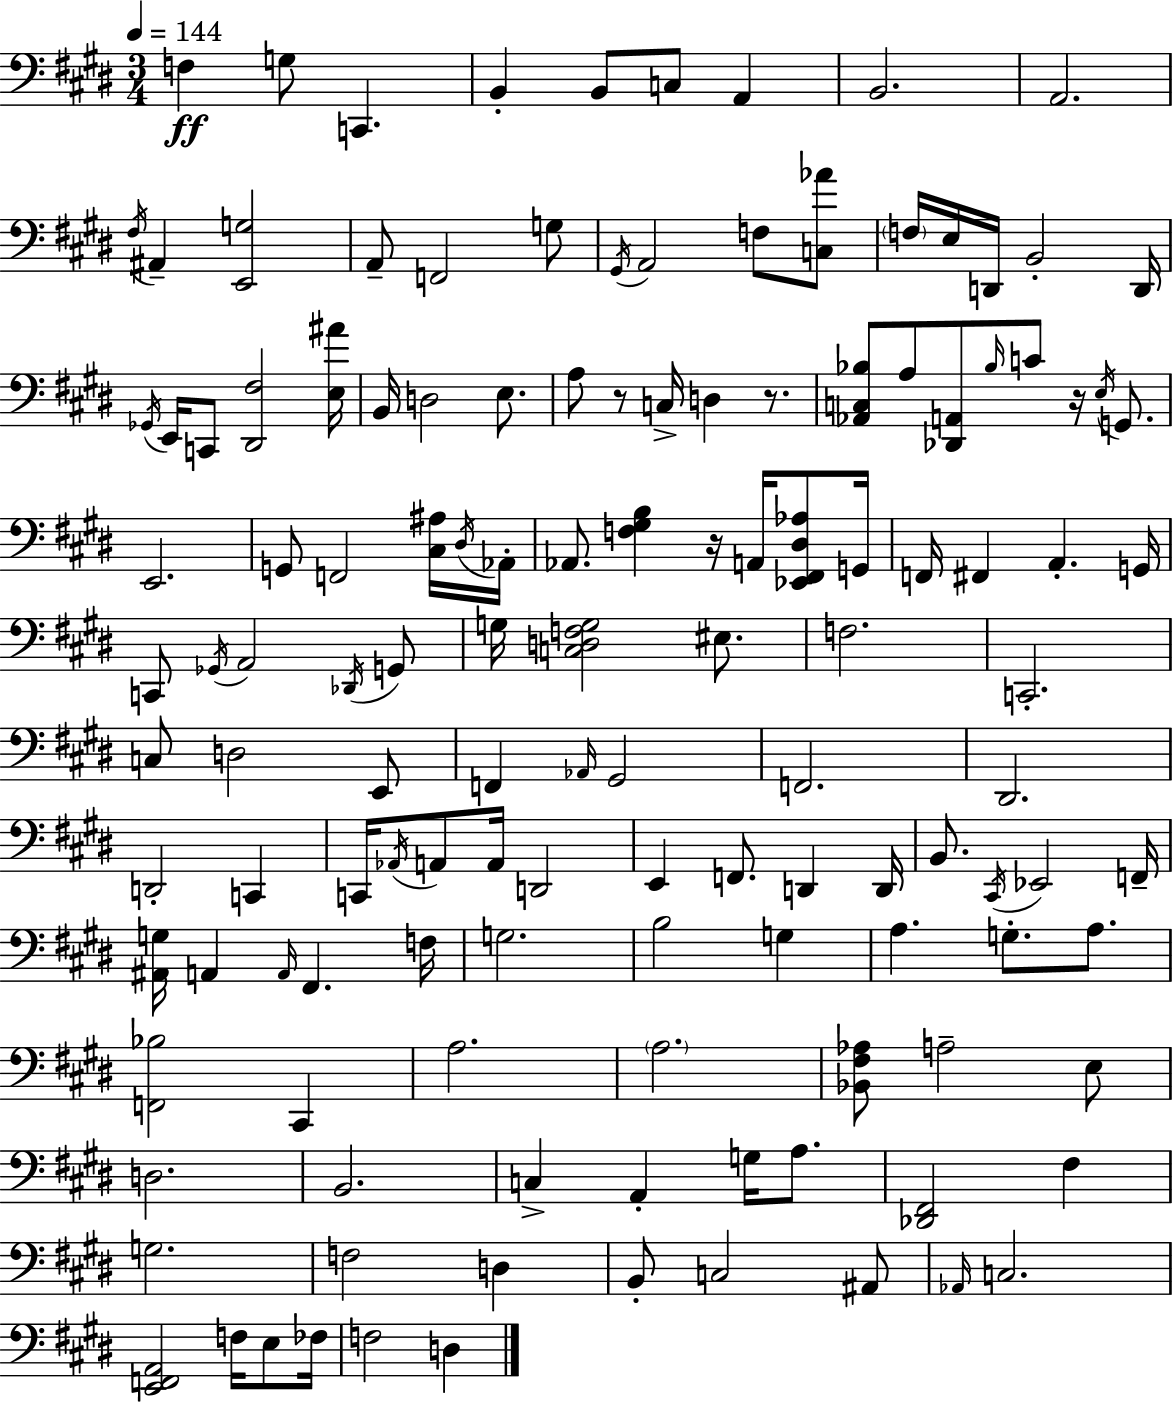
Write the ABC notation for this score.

X:1
T:
M:3/4
L:1/8
Q:1/4=144
K:E clef=bass
!ff!=F,2 =G, =C,,3 | .B,,2 B,, =C, A,,2 | B,,6 | A,,6 |
{/F,/2} !tenuto!^A,,2 [E,,=G,]4 | !tenuto!A,, =F,,4 =G, | {/G,,/2} A,,4 =F, [=C,_A] | =F,/2 E,/2 =D,,/2 .B,,4 =D,,/2 |
{/_G,,/2} E,,/2 =C,, [D,,F,]4 [E,^A]/2 | B,,/2 =D,4 E,3/2 | A, z !accent!=C,/2 =D,2 z3/2 | [_A,,=C,_B,] =A, [_D,,=A,,] {_B,/2} =C z/2 {/E,/2} =G,,3/2 |
E,,6 | =G,, =F,,4 [C,^A,]/2 {/D,/2} ._A,,/2 | _A,,3/2 [=F,G,B,]2 z/2 =A,,/2 [_E,,^F,,D,_A,] =G,,/2 | =F,,/2 ^F,,2 .A,,3 =G,,/2 |
=C,, {/_G,,/2} A,,4 {/_D,,/2} =G,, | =G,/2 [=C,=D,=F,=G,]4 ^E,3/2 | =F,6 | .=C,,6 |
=C, =D,4 E,, | =F,,2 {_A,,/2} G,,4 | =F,,6 | D,,6 |
.=D,,4 =C,,2 | =C,,/2 {/_A,,/2} =A,, =A,,/2 =D,,4 | E,,2 =F,,3/2 =D,,2 =D,,/2 | B,,3/2 {/C,,/2} _E,,4 !tenuto!=F,,/2 |
[^A,,=G,]/2 =A,,2 {=A,,/2} F,,3 =F,/2 | =G,6 | B,4 =G,2 | A,3 .=G,3/2 A,3/2 |
[=F,,_B,]4 C,,2 | A,6 | A,6 | [_B,,F,_A,] !tenuto!=A,4 E, |
=D,6 | B,,6 | !accent!=C,2 .A,,2 =G,/2 A,3/2 | [_D,,F,,]4 F,2 |
=G,6 | =F,4 =D,2 | .B,, =C,4 ^A,, | {_A,,/2} =C,6 |
[E,,=F,,A,,]4 =F,/2 E, _F,/2 | =F,4 =D,2 |]